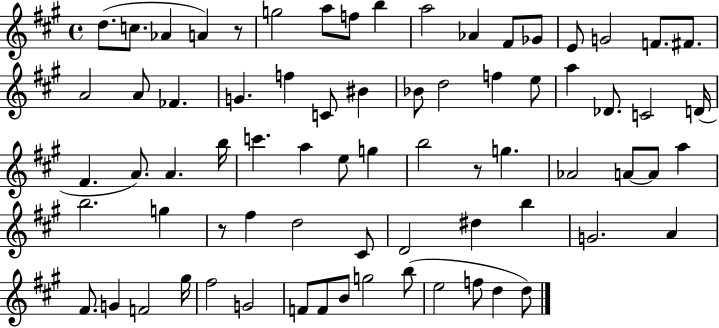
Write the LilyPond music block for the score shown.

{
  \clef treble
  \time 4/4
  \defaultTimeSignature
  \key a \major
  d''8.( c''8. aes'4 a'4) r8 | g''2 a''8 f''8 b''4 | a''2 aes'4 fis'8 ges'8 | e'8 g'2 f'8. fis'8. | \break a'2 a'8 fes'4. | g'4. f''4 c'8 bis'4 | bes'8 d''2 f''4 e''8 | a''4 des'8. c'2 d'16( | \break fis'4. a'8.) a'4. b''16 | c'''4. a''4 e''8 g''4 | b''2 r8 g''4. | aes'2 a'8~ a'8 a''4 | \break b''2. g''4 | r8 fis''4 d''2 cis'8 | d'2 dis''4 b''4 | g'2. a'4 | \break fis'8. g'4 f'2 gis''16 | fis''2 g'2 | f'8 f'8 b'8 g''2 b''8( | e''2 f''8 d''4 d''8) | \break \bar "|."
}